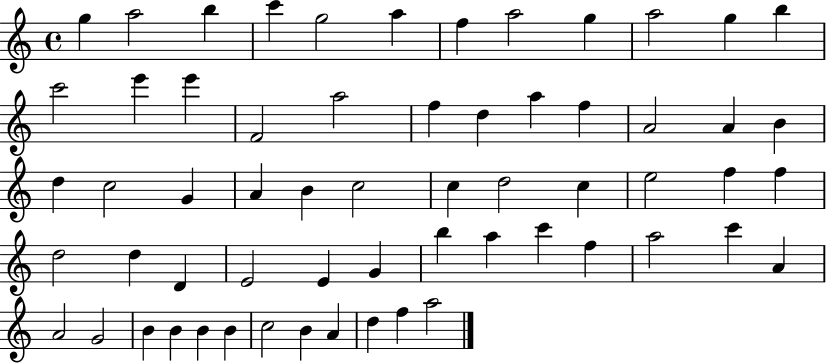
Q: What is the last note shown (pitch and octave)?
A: A5